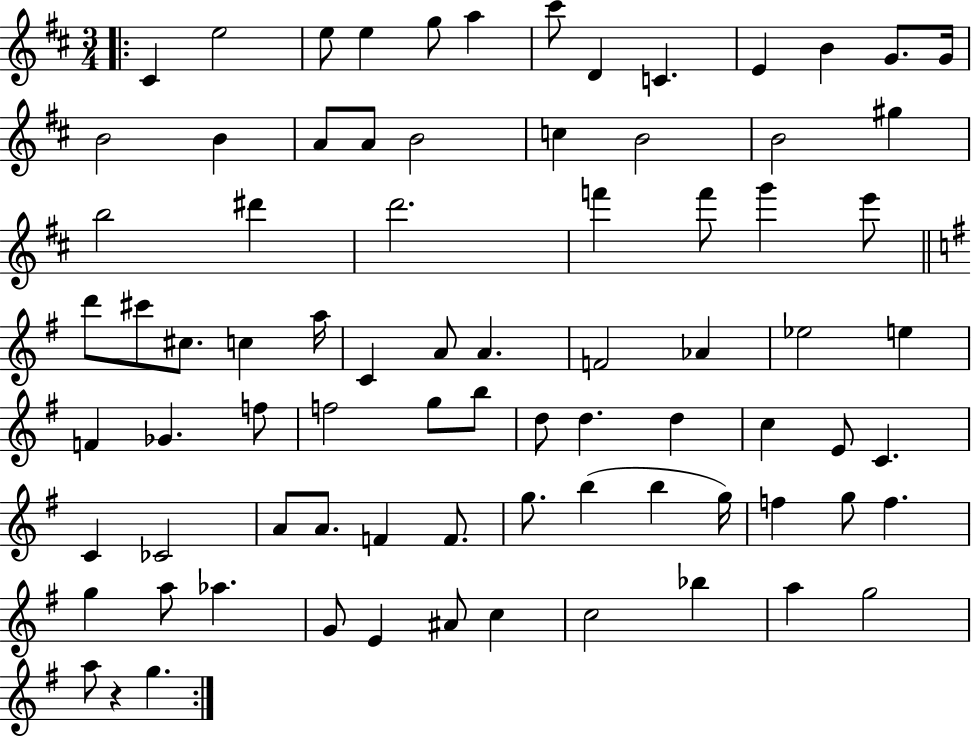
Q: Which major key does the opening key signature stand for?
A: D major